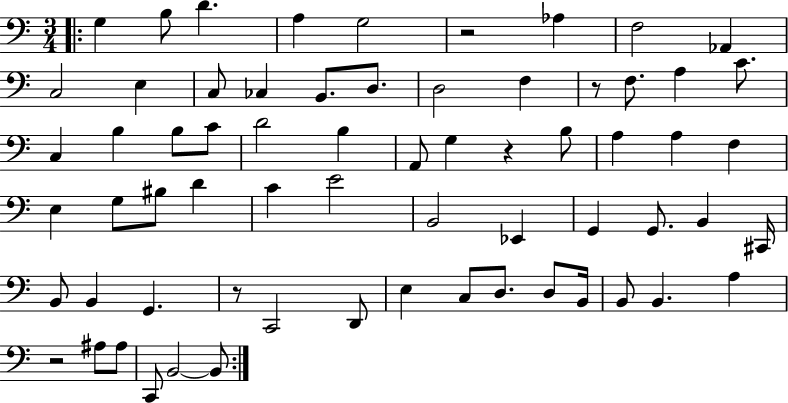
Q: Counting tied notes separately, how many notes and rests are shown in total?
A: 66